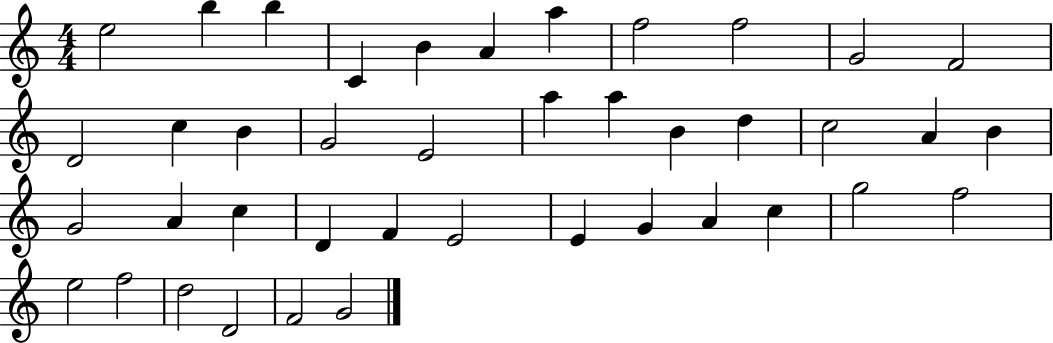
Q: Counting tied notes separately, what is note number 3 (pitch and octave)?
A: B5